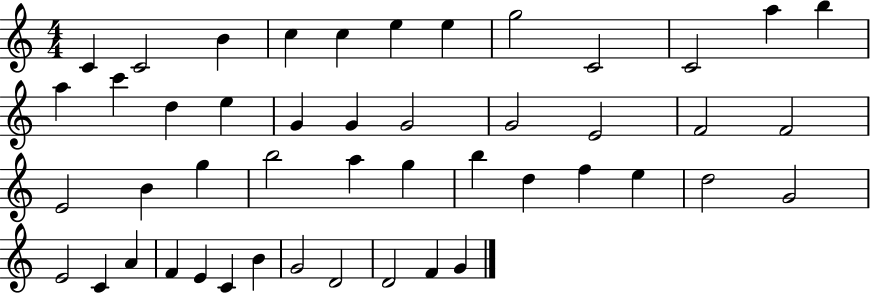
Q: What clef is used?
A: treble